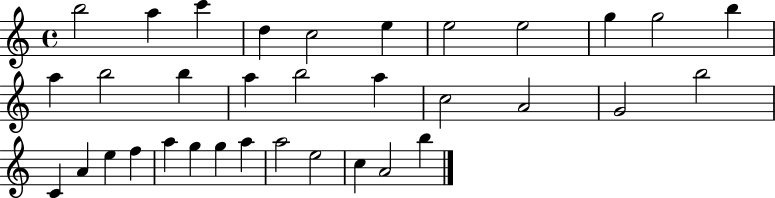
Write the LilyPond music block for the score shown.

{
  \clef treble
  \time 4/4
  \defaultTimeSignature
  \key c \major
  b''2 a''4 c'''4 | d''4 c''2 e''4 | e''2 e''2 | g''4 g''2 b''4 | \break a''4 b''2 b''4 | a''4 b''2 a''4 | c''2 a'2 | g'2 b''2 | \break c'4 a'4 e''4 f''4 | a''4 g''4 g''4 a''4 | a''2 e''2 | c''4 a'2 b''4 | \break \bar "|."
}